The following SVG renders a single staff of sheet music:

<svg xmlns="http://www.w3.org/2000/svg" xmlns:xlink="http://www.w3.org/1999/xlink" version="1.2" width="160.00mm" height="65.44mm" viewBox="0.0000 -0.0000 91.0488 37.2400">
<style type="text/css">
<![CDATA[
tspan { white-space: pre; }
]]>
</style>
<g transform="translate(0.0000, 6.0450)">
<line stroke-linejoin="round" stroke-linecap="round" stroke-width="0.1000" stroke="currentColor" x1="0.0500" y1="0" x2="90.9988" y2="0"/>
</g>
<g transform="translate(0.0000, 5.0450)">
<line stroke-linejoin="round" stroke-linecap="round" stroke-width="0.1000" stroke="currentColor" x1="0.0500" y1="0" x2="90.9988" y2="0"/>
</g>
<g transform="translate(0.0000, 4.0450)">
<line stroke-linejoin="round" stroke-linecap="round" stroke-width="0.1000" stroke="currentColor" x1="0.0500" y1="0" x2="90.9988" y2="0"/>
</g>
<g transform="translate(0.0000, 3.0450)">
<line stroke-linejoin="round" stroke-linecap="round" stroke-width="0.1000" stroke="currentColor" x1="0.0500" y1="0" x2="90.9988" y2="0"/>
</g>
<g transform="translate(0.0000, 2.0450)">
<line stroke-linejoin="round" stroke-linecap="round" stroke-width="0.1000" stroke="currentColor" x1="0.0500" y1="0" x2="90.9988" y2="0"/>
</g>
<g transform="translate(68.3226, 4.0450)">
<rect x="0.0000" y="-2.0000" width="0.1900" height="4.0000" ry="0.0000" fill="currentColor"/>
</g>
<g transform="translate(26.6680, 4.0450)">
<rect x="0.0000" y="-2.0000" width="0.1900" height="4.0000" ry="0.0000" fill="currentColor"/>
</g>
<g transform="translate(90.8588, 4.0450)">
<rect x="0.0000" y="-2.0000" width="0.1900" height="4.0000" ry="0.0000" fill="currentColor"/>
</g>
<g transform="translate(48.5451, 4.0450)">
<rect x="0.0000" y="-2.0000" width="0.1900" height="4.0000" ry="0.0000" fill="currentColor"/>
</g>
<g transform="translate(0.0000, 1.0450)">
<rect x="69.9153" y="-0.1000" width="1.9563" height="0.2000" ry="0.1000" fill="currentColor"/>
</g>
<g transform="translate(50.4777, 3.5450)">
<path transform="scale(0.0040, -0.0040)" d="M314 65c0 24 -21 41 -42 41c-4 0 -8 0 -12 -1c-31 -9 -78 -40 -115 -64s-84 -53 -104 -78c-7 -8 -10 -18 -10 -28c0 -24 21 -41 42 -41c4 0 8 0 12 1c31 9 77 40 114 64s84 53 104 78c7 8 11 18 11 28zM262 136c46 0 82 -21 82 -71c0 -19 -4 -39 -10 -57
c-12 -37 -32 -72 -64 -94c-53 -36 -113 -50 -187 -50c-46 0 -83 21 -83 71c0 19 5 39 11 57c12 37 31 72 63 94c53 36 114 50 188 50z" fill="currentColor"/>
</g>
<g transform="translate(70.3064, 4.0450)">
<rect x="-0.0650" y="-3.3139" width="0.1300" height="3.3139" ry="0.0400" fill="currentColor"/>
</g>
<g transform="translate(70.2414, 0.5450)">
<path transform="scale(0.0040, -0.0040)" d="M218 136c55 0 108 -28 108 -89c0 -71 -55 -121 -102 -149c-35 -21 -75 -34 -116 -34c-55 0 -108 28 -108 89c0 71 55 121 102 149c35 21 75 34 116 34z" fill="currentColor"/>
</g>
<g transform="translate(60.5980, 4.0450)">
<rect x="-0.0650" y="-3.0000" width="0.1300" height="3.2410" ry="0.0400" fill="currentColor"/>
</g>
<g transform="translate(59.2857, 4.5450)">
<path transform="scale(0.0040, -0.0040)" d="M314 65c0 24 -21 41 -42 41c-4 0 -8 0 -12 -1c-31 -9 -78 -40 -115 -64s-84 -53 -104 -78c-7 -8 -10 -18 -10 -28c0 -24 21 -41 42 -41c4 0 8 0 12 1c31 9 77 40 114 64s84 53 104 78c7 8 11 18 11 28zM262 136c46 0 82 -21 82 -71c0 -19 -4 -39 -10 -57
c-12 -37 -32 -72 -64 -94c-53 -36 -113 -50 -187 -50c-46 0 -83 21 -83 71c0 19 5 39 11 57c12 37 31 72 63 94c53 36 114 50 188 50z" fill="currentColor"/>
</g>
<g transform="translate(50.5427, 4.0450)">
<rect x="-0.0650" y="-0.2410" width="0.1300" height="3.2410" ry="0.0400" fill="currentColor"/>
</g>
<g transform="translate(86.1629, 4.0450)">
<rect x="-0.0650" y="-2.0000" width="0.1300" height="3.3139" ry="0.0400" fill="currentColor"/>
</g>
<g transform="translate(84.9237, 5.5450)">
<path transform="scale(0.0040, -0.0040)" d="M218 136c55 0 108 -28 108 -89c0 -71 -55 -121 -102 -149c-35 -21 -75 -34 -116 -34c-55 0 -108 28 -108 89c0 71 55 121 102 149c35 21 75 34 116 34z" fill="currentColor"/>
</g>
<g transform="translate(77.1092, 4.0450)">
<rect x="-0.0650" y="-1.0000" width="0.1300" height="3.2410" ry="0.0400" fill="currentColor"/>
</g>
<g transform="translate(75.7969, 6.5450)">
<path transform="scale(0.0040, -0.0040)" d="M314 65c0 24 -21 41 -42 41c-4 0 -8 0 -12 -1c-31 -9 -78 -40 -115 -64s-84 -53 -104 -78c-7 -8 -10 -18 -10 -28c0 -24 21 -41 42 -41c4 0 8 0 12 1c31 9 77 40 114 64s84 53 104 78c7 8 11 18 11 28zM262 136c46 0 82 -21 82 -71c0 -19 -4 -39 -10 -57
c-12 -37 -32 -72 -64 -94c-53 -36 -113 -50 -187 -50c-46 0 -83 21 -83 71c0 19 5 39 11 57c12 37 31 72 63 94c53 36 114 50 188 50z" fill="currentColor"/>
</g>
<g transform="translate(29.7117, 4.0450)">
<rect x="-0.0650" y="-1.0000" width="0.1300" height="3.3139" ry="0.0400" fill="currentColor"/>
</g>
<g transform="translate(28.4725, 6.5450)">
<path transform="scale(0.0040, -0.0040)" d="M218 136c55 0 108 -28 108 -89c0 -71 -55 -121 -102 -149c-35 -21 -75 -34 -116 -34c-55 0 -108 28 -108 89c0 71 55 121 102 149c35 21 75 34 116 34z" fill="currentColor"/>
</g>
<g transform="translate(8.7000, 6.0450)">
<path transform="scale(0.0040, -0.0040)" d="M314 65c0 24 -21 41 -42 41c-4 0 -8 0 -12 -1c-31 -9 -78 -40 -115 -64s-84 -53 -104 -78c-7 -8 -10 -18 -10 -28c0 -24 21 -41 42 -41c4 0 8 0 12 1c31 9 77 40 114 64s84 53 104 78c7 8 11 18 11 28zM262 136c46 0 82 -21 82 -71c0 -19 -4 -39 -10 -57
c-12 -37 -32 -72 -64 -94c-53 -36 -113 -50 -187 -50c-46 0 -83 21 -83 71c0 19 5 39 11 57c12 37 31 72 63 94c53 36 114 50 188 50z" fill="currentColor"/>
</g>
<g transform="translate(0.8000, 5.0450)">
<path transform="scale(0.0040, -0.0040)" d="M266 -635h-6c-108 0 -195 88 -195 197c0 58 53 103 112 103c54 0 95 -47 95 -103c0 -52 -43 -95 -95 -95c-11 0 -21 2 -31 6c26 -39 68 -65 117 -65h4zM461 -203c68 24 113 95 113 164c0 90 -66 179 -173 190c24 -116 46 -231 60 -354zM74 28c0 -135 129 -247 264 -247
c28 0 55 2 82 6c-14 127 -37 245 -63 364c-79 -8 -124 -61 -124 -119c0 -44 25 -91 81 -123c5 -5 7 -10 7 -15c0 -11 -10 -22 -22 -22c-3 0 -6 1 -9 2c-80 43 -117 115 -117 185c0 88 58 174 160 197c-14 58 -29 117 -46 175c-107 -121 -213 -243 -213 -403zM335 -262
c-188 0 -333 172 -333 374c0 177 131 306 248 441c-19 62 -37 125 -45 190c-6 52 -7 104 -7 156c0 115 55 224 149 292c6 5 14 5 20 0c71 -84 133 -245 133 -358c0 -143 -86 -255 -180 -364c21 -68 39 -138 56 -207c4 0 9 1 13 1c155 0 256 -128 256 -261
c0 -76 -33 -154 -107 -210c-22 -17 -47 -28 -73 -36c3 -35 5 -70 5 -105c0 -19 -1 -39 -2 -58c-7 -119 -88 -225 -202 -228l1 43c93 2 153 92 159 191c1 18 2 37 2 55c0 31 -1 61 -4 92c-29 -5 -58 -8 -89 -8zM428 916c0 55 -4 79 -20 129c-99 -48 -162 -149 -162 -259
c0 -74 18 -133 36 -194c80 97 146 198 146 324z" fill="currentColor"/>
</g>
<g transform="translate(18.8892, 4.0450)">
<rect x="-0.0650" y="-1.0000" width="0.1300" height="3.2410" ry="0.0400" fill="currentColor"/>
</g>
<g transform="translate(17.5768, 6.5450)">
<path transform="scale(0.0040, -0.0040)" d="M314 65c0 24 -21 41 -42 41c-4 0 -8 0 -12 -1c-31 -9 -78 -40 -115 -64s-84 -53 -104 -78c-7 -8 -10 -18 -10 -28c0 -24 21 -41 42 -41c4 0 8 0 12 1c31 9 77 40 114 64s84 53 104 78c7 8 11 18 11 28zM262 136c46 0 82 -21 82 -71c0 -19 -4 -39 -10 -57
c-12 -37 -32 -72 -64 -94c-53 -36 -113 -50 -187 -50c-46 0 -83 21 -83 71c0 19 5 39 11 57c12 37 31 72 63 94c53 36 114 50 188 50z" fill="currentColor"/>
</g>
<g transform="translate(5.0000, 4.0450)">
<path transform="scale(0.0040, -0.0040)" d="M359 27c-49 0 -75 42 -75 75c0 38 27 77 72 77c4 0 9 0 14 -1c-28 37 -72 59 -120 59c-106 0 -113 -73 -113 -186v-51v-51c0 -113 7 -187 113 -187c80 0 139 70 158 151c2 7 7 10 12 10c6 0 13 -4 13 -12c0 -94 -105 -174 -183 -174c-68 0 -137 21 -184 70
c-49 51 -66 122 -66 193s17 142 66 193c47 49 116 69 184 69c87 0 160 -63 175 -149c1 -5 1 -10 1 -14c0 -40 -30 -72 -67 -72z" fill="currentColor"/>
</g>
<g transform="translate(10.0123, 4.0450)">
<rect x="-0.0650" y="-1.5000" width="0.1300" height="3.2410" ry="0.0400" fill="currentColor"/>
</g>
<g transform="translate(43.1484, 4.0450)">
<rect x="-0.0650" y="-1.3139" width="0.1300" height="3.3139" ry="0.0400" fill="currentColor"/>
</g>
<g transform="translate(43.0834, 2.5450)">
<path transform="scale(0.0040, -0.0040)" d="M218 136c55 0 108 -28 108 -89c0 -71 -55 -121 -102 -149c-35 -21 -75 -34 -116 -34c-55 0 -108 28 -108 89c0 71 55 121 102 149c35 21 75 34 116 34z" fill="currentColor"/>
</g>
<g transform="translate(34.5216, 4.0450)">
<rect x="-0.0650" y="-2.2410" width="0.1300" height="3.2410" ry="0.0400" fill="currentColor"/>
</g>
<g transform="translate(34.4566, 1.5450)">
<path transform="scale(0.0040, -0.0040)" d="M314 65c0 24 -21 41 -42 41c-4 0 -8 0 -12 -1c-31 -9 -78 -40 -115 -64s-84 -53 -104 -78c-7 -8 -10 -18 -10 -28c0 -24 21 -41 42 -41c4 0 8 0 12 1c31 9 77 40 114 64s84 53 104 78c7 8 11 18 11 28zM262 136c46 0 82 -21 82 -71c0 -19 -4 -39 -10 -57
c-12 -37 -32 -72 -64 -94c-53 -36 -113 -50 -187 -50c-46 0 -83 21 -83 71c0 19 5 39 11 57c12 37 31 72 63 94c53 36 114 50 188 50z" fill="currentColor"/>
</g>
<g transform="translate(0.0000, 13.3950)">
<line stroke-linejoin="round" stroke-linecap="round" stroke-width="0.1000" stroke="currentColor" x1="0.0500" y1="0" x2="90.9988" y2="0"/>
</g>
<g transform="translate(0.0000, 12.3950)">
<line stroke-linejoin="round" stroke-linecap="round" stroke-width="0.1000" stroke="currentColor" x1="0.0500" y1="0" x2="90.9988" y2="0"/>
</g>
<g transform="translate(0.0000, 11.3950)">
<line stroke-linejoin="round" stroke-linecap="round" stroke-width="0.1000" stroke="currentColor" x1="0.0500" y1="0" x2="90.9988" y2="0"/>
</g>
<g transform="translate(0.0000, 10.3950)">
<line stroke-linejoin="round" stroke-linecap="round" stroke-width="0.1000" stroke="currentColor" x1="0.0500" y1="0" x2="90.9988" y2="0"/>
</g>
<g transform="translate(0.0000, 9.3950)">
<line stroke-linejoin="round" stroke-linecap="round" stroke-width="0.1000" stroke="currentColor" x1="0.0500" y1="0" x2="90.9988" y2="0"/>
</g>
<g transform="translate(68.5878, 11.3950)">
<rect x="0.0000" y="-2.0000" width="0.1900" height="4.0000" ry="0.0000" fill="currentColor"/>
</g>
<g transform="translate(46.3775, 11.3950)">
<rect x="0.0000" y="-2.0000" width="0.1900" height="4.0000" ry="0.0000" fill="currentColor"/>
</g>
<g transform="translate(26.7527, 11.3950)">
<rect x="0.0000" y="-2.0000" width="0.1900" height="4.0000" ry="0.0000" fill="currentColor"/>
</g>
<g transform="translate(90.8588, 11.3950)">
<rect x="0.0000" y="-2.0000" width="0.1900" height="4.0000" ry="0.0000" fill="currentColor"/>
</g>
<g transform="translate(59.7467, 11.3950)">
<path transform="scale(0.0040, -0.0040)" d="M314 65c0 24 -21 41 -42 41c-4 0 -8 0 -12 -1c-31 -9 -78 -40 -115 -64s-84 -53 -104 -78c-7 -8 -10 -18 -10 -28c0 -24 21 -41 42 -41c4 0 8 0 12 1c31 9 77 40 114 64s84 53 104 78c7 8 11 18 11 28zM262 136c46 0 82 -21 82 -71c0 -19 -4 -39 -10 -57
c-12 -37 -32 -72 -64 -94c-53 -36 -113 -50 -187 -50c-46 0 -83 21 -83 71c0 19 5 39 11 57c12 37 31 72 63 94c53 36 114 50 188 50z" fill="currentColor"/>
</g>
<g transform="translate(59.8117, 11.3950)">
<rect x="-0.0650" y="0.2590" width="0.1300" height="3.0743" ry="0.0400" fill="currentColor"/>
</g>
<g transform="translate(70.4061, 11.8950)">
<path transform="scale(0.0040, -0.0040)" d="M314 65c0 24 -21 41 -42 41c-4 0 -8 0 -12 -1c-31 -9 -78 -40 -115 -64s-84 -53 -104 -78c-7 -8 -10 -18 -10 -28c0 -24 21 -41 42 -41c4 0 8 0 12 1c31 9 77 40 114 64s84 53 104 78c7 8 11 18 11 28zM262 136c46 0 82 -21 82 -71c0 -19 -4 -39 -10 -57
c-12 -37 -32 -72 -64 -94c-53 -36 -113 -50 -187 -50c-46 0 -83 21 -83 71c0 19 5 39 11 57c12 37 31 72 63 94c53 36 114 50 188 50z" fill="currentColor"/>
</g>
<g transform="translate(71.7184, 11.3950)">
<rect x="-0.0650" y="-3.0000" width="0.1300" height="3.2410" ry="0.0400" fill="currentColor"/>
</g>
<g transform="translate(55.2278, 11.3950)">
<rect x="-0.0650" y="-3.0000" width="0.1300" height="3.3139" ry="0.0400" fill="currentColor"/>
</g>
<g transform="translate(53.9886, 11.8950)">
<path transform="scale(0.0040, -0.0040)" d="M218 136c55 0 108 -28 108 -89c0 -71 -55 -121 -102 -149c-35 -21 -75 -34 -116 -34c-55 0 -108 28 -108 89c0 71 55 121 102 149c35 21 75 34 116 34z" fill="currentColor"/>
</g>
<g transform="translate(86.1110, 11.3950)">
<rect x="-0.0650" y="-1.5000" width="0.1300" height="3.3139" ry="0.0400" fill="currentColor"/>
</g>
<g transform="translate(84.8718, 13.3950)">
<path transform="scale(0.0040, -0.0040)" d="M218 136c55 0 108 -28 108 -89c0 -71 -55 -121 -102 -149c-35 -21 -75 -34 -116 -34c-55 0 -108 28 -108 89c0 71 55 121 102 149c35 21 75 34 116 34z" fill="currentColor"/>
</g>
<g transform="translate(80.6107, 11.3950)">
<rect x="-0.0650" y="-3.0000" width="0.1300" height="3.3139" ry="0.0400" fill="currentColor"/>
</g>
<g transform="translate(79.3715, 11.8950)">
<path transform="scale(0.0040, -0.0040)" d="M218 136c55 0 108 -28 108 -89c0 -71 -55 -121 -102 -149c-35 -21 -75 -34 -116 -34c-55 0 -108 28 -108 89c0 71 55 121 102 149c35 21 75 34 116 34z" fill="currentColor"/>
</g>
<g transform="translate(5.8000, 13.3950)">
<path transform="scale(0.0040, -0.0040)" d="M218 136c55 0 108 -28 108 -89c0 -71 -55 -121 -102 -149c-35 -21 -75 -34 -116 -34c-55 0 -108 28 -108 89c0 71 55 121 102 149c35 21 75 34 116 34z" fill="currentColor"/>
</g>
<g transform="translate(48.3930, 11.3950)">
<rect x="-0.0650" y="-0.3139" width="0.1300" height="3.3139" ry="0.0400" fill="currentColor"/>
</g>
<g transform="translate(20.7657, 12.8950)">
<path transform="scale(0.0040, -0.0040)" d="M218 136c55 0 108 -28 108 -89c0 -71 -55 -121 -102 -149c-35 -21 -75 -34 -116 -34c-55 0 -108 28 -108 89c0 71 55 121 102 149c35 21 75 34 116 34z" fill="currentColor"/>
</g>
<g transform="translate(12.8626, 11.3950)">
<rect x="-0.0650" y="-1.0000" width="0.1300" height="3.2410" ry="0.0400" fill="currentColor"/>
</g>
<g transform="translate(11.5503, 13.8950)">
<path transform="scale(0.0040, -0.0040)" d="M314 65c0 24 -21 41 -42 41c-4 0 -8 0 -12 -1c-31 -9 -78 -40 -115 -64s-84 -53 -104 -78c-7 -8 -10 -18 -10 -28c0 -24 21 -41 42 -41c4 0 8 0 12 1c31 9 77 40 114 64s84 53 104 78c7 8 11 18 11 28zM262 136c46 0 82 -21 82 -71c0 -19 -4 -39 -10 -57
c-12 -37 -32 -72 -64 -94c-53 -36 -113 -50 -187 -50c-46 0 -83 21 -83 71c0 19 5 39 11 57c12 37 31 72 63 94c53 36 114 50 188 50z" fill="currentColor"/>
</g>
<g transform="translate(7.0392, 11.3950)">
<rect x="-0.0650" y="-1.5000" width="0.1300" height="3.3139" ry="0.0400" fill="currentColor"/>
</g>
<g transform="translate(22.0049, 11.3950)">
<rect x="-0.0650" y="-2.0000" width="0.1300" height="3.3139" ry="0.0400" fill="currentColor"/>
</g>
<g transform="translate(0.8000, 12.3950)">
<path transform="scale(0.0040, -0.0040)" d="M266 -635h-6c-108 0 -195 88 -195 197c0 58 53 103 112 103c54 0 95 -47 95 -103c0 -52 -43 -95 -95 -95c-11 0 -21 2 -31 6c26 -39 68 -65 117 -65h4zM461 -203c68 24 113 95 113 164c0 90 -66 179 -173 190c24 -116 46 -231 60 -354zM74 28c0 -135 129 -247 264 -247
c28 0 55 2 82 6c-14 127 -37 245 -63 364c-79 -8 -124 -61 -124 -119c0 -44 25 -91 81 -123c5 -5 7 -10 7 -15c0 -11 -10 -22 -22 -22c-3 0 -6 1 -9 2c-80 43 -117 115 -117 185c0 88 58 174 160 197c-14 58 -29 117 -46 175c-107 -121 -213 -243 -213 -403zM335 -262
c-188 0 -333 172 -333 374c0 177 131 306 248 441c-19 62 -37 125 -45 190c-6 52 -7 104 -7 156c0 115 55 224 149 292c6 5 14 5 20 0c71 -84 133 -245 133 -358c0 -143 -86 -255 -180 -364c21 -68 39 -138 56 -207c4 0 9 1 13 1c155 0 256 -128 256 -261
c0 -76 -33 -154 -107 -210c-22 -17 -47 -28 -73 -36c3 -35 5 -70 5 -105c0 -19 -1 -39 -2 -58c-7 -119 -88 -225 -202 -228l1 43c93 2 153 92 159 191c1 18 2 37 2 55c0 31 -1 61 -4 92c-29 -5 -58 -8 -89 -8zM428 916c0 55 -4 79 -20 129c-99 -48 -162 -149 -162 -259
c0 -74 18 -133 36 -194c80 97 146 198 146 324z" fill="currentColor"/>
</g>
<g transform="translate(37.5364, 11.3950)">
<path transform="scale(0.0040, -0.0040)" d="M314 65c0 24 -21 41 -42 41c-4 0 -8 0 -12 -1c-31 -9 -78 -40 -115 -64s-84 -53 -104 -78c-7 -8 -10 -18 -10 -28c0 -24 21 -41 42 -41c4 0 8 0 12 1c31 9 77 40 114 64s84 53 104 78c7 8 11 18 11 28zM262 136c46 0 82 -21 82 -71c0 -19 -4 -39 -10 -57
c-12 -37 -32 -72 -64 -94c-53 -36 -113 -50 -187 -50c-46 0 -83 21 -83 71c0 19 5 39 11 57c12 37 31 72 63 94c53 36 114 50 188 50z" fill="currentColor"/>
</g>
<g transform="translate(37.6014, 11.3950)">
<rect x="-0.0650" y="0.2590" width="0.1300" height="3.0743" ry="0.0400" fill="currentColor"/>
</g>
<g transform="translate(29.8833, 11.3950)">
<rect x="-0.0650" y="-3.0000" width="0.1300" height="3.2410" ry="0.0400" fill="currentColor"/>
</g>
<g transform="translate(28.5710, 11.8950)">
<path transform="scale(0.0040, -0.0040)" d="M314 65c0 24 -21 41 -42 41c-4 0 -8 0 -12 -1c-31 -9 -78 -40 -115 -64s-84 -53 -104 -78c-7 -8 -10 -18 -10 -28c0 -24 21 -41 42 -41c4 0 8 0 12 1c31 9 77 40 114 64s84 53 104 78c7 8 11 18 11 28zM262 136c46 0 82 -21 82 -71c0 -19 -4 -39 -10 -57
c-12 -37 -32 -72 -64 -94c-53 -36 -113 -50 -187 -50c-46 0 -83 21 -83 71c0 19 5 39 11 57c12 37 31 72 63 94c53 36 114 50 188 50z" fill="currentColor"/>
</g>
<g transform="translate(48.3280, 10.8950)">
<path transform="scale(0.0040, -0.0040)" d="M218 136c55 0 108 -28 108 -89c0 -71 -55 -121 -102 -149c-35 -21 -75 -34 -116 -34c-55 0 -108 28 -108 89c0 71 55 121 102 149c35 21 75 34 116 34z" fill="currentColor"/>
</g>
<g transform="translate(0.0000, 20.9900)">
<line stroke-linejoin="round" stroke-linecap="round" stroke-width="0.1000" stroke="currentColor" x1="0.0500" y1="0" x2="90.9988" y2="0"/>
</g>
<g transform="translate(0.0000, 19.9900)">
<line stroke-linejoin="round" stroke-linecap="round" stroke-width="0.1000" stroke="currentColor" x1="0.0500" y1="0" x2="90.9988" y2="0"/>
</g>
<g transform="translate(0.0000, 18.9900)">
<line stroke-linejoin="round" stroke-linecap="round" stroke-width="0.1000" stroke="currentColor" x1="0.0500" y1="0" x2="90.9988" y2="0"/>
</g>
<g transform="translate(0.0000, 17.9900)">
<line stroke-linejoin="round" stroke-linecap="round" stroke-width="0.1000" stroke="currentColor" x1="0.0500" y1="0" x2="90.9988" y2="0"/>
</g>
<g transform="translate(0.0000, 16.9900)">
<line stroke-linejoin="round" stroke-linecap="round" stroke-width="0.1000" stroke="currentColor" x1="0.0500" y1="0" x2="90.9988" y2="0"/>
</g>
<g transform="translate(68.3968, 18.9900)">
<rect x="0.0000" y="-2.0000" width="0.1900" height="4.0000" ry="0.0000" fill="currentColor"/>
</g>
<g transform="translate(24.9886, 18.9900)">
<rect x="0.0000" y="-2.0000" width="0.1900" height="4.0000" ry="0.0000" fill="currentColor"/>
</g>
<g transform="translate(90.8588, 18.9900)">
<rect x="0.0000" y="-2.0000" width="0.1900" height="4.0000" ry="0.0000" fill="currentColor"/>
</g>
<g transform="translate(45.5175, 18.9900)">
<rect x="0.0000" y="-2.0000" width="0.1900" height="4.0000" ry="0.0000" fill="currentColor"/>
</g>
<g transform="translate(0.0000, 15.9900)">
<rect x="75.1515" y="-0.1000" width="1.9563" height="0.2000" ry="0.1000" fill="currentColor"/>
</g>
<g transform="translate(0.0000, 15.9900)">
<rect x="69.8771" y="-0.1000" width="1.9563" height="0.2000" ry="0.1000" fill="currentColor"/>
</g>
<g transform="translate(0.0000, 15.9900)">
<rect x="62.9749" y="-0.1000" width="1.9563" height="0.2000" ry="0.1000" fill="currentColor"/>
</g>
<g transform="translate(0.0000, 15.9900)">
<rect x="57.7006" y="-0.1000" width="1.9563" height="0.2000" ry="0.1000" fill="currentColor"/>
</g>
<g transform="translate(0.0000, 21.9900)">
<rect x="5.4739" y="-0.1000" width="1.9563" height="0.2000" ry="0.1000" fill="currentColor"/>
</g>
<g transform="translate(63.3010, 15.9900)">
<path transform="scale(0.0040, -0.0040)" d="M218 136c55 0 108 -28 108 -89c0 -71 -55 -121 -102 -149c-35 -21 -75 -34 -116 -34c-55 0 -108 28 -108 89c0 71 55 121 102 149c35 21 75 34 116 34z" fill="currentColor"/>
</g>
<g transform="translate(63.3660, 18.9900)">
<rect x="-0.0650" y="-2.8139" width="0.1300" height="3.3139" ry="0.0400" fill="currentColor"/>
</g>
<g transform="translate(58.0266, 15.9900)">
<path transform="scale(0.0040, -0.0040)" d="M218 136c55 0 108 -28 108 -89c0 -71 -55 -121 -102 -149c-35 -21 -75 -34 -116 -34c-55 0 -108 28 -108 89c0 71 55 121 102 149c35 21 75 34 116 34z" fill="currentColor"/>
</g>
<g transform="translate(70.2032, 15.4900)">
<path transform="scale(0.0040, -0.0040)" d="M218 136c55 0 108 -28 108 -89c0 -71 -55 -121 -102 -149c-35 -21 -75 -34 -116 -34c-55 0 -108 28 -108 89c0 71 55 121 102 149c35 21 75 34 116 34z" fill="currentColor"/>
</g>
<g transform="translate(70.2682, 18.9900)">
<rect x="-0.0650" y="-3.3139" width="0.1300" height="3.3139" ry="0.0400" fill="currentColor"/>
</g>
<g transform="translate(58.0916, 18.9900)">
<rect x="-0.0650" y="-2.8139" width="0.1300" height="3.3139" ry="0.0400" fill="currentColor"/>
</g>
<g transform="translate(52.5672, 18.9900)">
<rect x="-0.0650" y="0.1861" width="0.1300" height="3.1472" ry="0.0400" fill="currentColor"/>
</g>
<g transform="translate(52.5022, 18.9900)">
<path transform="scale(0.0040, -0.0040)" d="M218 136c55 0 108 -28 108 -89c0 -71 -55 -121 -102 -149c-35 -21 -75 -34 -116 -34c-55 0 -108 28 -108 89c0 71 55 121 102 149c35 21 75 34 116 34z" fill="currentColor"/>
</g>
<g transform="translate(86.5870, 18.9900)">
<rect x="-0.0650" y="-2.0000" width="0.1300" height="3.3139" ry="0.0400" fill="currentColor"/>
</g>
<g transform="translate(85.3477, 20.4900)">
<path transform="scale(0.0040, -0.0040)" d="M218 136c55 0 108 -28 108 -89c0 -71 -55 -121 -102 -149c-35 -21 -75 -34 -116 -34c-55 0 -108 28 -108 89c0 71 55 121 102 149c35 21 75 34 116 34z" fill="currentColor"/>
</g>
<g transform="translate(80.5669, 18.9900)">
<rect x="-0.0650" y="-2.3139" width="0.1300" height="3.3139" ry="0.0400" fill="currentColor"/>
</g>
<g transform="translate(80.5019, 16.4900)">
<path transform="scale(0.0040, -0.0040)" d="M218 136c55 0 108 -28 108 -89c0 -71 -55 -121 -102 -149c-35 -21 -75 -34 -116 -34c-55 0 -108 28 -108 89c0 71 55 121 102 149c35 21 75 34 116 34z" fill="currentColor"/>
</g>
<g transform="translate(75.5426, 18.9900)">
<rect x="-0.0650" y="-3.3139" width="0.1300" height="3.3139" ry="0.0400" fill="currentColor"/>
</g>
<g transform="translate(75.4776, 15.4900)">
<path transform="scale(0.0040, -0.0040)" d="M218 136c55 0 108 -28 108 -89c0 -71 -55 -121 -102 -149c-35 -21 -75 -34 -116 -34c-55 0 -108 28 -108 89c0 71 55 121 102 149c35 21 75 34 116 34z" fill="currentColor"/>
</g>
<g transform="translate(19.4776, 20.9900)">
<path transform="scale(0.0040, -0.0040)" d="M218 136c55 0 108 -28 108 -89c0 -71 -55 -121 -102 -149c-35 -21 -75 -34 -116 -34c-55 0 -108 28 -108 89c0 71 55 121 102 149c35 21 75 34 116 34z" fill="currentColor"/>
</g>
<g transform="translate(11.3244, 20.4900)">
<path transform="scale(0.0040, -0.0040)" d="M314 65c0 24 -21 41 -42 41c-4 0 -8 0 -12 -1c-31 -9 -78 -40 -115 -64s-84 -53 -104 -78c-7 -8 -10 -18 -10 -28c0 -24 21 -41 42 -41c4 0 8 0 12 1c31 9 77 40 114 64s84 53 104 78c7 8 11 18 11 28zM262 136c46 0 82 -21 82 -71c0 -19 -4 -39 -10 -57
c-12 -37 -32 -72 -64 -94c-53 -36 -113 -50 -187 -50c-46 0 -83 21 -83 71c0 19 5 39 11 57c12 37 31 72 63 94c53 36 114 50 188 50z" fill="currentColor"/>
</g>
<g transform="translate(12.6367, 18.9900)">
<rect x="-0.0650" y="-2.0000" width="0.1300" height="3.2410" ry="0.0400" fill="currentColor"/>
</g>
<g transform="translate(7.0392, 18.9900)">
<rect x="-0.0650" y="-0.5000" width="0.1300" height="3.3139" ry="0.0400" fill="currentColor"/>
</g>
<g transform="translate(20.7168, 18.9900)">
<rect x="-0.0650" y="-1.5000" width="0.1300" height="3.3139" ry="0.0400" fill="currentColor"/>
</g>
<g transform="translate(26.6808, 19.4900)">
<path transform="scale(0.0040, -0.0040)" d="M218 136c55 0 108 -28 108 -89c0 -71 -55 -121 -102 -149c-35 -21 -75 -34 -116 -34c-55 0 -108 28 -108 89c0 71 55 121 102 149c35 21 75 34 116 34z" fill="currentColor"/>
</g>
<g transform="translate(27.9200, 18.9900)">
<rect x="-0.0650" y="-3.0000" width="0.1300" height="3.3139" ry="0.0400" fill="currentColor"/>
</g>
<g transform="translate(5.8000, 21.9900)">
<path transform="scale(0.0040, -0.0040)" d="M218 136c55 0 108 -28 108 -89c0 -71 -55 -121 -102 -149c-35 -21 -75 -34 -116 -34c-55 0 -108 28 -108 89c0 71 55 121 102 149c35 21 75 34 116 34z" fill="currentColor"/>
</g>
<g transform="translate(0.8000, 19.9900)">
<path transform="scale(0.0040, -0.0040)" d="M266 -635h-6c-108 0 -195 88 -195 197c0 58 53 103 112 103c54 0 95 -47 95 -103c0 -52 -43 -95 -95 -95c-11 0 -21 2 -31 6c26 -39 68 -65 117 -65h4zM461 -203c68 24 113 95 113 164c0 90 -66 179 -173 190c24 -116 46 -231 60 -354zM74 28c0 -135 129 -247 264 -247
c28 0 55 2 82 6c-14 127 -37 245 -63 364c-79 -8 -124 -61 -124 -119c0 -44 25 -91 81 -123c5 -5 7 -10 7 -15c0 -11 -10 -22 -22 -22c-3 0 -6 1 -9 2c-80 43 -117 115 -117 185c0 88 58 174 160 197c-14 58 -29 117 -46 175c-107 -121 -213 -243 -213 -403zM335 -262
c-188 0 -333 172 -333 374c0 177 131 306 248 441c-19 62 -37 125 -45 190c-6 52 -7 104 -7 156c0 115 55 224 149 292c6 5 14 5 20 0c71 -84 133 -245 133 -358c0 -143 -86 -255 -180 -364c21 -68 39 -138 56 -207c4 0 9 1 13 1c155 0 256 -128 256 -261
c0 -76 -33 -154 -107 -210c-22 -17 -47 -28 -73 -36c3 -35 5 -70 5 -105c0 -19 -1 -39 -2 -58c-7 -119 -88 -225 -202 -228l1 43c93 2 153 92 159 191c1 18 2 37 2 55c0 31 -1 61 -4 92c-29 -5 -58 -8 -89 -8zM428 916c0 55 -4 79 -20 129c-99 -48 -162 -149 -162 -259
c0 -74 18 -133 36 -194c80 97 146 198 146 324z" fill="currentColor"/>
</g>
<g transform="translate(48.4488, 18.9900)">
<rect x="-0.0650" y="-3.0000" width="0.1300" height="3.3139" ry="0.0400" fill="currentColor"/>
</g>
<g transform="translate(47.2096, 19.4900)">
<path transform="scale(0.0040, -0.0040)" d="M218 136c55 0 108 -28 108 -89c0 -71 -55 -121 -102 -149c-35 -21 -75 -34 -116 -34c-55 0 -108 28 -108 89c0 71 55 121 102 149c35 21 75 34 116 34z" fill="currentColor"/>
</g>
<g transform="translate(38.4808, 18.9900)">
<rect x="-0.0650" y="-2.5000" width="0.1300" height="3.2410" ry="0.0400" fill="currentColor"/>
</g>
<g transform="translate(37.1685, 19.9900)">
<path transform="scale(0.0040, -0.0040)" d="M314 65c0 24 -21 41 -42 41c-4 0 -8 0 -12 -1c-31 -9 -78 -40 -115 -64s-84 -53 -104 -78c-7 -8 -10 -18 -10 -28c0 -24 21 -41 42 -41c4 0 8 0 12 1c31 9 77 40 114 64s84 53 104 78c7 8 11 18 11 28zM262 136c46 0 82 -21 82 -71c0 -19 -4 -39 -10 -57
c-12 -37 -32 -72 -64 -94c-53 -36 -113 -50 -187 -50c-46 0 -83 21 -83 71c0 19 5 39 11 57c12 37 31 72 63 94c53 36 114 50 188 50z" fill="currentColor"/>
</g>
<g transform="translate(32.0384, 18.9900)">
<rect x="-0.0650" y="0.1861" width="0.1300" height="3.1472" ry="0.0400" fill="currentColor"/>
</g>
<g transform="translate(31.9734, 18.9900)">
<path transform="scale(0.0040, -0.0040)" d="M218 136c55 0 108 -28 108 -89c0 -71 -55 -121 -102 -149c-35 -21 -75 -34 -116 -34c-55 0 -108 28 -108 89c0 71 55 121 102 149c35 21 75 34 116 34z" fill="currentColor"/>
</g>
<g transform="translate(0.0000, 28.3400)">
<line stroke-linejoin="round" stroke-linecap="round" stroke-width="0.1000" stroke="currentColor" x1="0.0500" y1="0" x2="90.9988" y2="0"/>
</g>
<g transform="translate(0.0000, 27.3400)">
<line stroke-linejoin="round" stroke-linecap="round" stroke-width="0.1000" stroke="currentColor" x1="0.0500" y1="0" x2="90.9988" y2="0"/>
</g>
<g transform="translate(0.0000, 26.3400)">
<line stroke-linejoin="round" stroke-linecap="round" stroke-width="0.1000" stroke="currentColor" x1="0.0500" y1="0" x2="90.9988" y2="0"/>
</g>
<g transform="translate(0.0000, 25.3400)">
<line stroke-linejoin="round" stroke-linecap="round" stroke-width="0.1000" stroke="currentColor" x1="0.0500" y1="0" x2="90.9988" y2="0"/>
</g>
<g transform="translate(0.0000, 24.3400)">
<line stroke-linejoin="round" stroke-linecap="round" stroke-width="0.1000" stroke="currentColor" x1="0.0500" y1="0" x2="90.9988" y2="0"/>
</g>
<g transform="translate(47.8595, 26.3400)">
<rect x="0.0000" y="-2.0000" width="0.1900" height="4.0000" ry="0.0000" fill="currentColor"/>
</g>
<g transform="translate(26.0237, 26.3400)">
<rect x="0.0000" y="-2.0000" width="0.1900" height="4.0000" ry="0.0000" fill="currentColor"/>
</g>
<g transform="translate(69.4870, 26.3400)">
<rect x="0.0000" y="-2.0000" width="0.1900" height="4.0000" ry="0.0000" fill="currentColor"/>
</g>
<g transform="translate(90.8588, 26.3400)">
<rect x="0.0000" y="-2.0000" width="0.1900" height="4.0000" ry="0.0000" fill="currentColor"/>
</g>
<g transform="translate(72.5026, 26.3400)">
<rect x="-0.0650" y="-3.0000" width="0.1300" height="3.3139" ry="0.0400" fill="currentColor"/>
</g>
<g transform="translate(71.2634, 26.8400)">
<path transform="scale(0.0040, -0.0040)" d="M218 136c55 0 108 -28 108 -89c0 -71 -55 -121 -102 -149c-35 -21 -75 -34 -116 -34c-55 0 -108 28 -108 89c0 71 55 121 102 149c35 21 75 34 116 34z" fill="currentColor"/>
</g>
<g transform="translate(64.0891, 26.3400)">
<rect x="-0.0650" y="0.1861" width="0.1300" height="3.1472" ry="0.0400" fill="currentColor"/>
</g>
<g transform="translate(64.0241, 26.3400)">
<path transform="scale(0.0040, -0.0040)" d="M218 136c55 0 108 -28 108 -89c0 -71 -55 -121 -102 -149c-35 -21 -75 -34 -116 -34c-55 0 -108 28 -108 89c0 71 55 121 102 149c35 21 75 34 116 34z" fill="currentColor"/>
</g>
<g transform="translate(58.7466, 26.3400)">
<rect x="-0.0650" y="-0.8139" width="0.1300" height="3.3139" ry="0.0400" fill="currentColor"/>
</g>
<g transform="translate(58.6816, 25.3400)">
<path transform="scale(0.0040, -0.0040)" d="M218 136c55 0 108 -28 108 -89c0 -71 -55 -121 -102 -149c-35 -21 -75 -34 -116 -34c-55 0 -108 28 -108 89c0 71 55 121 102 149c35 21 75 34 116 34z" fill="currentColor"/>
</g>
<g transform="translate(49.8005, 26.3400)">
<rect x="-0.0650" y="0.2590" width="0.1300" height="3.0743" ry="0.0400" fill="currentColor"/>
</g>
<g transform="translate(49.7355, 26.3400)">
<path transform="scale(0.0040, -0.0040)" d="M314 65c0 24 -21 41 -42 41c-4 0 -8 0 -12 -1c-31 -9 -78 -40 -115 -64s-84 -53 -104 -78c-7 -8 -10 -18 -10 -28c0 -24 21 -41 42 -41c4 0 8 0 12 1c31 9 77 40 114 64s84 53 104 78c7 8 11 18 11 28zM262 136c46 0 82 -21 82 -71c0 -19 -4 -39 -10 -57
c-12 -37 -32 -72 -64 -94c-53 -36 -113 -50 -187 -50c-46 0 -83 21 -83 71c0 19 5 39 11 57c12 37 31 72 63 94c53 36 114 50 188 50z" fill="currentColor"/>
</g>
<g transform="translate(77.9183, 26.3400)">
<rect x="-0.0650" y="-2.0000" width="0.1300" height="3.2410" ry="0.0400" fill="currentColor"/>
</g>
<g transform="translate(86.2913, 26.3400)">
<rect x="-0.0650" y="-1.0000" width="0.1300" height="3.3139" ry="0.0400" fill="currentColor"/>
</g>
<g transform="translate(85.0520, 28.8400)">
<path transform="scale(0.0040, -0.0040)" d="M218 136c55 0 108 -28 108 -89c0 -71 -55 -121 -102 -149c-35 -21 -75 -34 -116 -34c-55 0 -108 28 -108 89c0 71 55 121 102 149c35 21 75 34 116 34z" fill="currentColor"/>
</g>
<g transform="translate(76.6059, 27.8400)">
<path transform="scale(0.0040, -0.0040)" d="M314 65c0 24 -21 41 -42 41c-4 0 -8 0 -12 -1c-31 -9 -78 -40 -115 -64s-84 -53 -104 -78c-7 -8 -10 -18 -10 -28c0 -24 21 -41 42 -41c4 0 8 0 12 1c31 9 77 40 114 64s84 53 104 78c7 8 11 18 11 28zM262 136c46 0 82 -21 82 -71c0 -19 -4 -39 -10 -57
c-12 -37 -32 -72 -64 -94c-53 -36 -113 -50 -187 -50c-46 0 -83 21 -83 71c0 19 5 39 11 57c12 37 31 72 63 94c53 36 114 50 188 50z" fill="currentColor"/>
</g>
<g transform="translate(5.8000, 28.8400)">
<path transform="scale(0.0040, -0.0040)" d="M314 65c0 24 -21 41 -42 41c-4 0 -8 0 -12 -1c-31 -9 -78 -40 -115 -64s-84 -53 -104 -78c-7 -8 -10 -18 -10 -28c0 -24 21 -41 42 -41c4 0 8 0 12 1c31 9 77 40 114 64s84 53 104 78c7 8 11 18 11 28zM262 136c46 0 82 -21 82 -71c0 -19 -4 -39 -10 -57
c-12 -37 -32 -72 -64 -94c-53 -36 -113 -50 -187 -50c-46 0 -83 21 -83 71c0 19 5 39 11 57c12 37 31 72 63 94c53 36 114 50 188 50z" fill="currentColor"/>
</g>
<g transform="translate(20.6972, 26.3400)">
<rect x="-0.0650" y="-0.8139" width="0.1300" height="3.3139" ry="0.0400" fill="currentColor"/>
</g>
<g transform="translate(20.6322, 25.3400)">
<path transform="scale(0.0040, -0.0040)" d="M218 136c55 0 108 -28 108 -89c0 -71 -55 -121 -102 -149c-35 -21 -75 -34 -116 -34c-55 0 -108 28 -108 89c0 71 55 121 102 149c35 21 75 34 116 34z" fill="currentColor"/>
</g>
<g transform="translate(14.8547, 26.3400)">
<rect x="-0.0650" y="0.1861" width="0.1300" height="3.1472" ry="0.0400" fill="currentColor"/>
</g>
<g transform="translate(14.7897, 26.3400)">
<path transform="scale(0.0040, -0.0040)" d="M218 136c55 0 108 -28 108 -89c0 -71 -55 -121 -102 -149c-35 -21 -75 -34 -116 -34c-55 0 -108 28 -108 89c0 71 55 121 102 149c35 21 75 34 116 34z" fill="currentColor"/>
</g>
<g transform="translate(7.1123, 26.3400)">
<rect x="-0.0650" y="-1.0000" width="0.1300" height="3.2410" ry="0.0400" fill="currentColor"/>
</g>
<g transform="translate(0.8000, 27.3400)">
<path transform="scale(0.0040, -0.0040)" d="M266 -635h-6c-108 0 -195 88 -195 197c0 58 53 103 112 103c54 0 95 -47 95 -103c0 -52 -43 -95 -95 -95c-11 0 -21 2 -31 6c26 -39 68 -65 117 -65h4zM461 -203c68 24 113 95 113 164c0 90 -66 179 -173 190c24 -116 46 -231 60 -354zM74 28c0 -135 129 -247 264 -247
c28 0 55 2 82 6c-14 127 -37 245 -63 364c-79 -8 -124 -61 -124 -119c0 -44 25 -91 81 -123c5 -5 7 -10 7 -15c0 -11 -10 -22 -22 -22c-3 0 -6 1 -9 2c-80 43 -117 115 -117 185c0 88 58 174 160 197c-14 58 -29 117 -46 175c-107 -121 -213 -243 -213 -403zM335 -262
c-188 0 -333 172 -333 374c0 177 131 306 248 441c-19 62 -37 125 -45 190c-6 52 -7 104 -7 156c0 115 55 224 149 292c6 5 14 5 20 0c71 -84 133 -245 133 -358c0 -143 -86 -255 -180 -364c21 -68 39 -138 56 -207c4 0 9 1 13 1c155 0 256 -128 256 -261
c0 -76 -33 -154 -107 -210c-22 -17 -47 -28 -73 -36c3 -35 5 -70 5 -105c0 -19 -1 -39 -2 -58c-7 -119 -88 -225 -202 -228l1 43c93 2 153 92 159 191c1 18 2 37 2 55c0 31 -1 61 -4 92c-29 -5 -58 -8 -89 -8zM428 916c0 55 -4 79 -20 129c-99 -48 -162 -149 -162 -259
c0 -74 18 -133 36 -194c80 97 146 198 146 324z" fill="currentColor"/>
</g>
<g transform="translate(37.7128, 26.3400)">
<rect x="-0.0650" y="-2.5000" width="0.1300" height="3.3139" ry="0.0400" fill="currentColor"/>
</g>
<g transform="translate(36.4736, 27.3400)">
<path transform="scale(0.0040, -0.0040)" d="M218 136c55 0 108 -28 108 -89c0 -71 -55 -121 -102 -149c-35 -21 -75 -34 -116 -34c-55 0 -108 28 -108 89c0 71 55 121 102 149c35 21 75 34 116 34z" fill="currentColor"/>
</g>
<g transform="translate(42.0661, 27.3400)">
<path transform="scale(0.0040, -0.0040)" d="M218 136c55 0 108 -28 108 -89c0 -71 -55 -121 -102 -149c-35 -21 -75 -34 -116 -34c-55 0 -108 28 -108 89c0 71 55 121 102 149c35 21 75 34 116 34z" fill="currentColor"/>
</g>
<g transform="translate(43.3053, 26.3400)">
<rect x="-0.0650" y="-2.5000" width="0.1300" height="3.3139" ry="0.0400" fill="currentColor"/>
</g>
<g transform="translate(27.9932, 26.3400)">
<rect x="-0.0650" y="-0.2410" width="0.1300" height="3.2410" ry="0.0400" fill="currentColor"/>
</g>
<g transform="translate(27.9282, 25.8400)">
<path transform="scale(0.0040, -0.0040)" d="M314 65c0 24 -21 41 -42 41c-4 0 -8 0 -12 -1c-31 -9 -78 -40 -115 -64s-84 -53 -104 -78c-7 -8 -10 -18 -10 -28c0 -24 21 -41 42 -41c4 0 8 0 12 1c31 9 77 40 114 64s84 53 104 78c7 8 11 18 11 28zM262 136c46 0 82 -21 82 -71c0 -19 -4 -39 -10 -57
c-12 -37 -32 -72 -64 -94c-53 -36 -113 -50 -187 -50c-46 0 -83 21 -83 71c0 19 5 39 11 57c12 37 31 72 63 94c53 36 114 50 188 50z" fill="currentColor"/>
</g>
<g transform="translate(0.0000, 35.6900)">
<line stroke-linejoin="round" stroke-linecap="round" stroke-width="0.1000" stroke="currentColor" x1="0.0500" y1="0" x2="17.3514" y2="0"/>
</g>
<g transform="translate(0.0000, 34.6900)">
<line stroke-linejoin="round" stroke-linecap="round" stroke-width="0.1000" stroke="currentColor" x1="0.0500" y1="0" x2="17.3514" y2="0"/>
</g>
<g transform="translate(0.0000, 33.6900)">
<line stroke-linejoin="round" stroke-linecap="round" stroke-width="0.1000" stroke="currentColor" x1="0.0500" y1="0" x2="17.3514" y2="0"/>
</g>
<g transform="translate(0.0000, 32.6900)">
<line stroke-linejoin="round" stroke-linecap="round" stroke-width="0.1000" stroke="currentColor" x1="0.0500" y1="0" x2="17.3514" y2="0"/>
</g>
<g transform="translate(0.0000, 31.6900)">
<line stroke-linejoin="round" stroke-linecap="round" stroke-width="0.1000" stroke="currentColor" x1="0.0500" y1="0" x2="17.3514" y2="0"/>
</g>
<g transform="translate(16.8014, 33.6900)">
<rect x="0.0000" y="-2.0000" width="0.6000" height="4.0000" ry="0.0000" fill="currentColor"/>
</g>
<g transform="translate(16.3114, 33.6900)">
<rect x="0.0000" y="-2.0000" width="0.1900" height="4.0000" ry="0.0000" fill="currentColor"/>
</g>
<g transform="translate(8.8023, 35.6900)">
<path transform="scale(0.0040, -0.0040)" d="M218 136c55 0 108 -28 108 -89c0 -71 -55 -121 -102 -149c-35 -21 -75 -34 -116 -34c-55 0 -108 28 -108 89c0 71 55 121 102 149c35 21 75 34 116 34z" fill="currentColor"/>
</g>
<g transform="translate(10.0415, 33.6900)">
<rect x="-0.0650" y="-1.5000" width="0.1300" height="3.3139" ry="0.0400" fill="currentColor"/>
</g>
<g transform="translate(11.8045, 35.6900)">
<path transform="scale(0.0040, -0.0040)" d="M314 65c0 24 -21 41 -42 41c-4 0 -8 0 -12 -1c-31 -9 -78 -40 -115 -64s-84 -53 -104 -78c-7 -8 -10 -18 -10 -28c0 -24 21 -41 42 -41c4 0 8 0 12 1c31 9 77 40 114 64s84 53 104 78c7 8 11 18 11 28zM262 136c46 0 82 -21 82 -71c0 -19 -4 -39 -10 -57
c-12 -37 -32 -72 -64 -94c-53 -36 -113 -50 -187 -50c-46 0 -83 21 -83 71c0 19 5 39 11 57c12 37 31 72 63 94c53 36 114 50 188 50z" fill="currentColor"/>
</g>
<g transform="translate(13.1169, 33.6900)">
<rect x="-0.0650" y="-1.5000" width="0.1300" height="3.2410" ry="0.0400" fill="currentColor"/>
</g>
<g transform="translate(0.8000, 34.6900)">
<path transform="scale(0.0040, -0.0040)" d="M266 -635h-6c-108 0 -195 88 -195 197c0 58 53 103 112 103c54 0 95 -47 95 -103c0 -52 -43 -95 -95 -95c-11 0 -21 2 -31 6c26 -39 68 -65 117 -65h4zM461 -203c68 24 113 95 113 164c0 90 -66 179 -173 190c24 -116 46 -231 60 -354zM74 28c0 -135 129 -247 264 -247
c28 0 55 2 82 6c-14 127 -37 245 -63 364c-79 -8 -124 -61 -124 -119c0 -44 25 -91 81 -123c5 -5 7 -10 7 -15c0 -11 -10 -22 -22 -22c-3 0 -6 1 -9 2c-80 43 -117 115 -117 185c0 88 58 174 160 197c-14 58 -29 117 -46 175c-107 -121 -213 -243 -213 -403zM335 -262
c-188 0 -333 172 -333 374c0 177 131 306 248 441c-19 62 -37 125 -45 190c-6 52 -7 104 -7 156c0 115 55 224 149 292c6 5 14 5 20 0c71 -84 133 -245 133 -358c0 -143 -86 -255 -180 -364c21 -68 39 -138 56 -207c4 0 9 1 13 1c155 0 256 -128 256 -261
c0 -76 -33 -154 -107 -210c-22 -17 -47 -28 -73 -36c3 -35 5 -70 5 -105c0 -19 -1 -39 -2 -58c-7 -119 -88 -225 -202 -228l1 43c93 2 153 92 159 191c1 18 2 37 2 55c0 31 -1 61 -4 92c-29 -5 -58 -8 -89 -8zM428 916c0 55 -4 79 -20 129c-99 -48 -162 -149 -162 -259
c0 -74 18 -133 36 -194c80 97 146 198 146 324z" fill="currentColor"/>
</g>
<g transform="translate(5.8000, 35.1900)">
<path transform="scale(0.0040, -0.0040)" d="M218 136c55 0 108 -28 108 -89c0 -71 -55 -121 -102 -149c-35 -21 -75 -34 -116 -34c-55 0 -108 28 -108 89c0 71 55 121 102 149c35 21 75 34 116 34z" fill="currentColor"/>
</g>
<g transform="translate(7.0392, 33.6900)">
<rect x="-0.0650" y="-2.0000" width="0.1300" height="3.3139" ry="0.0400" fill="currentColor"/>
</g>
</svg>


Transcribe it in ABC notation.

X:1
T:
M:C
L:1/8
K:C
E4 D4 | D2 g4 e2 | c4 A4 | b2 D4 F2 |
E2 D4 F2 | A4 B4 | c2 A2 B4 | A4 A2 E2 |
C2 F4 E2 | A2 B2 G4 | A2 B2 a2 a2 | b2 b2 g2 F2 |
D4 B2 d2 | c4 G2 G2 | B4 d2 B2 | A2 F4 D2 |
F2 E2 E4 |]